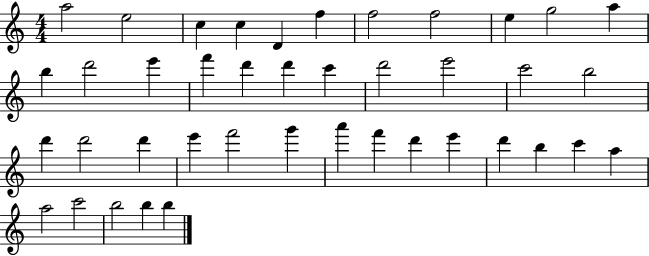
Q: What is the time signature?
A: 4/4